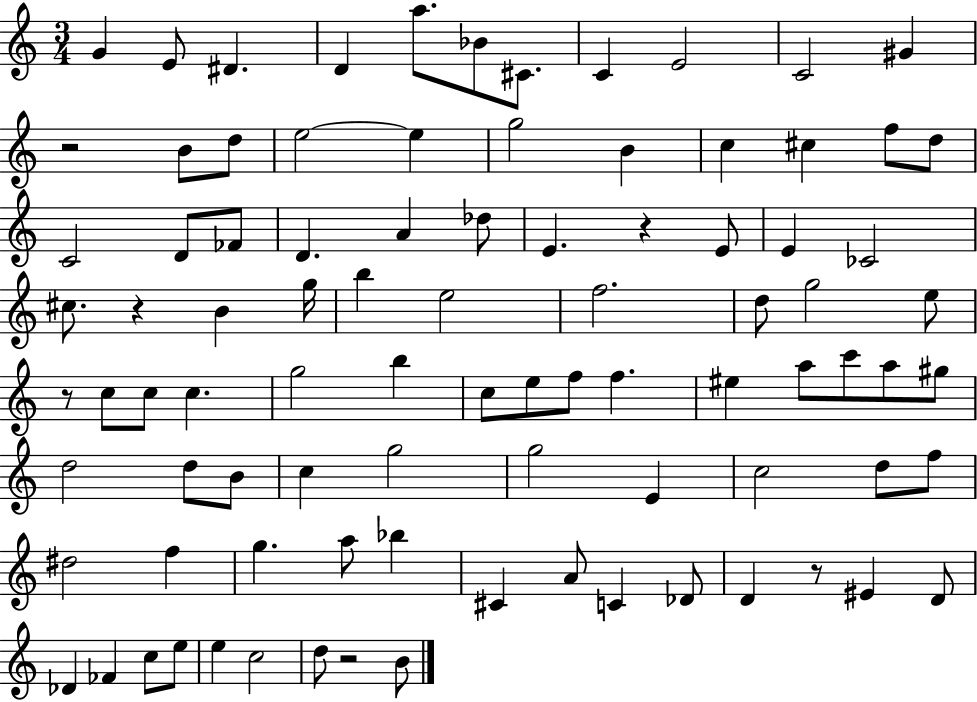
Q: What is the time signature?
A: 3/4